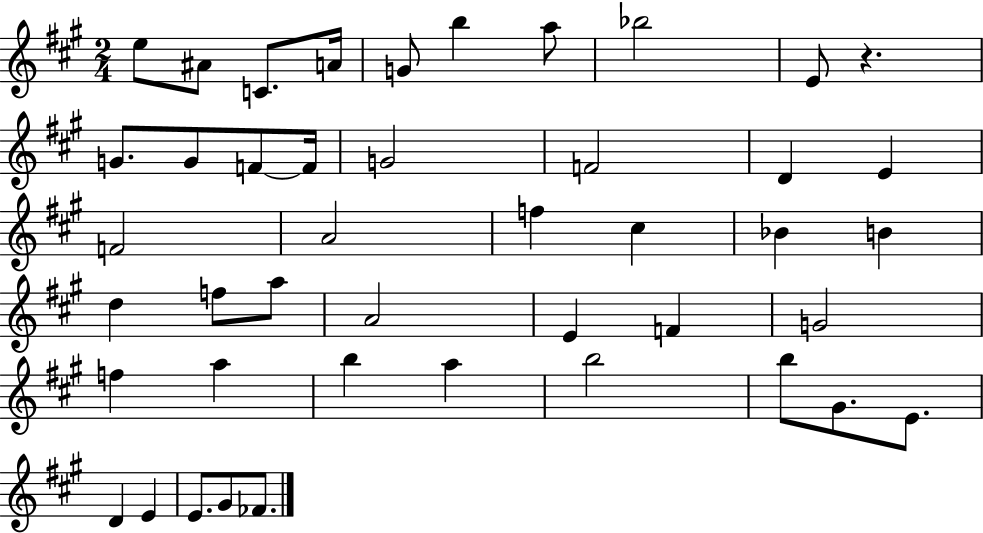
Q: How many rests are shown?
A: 1